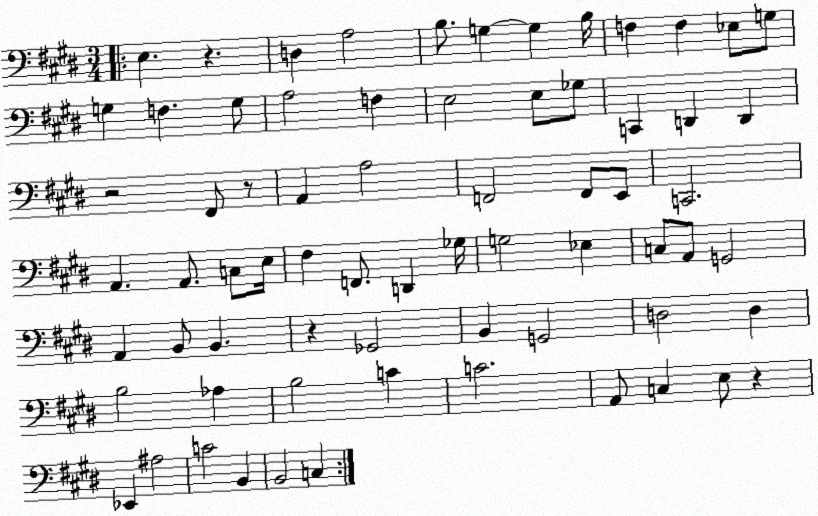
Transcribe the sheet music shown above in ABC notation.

X:1
T:
M:3/4
L:1/8
K:E clef=bass
|: E,3 z3 | =D,2 A,4 | B,3/2 =G,2- =G,2 B,/2 | =F,2 =F,2 _E, =G, |
=G,2 =F,3 =G, | A,4 =F,2 | E,4 E, _G, | =C,,2 =D,,2 =D,,2 |
z4 F,, z | A,,2 A,4 | =F,,4 =F,, E,, | =C,,6 |
A,,3 A,,3/2 =C, E,/2 | F,2 =F,,3/2 =D,,2 _G,/2 | =G,4 _E,2 | =C, A,, =G,,4 |
A,,2 B,, B,,3 | z2 _G,,4 | B,,2 =G,,4 | =D,4 =D,2 |
B,4 _A,2 | B,4 =C2 | =C6 | A,, =C,2 E, z2 |
_E,,2 ^A,4 | =C4 B,,2 | B,,4 =C,2 :|